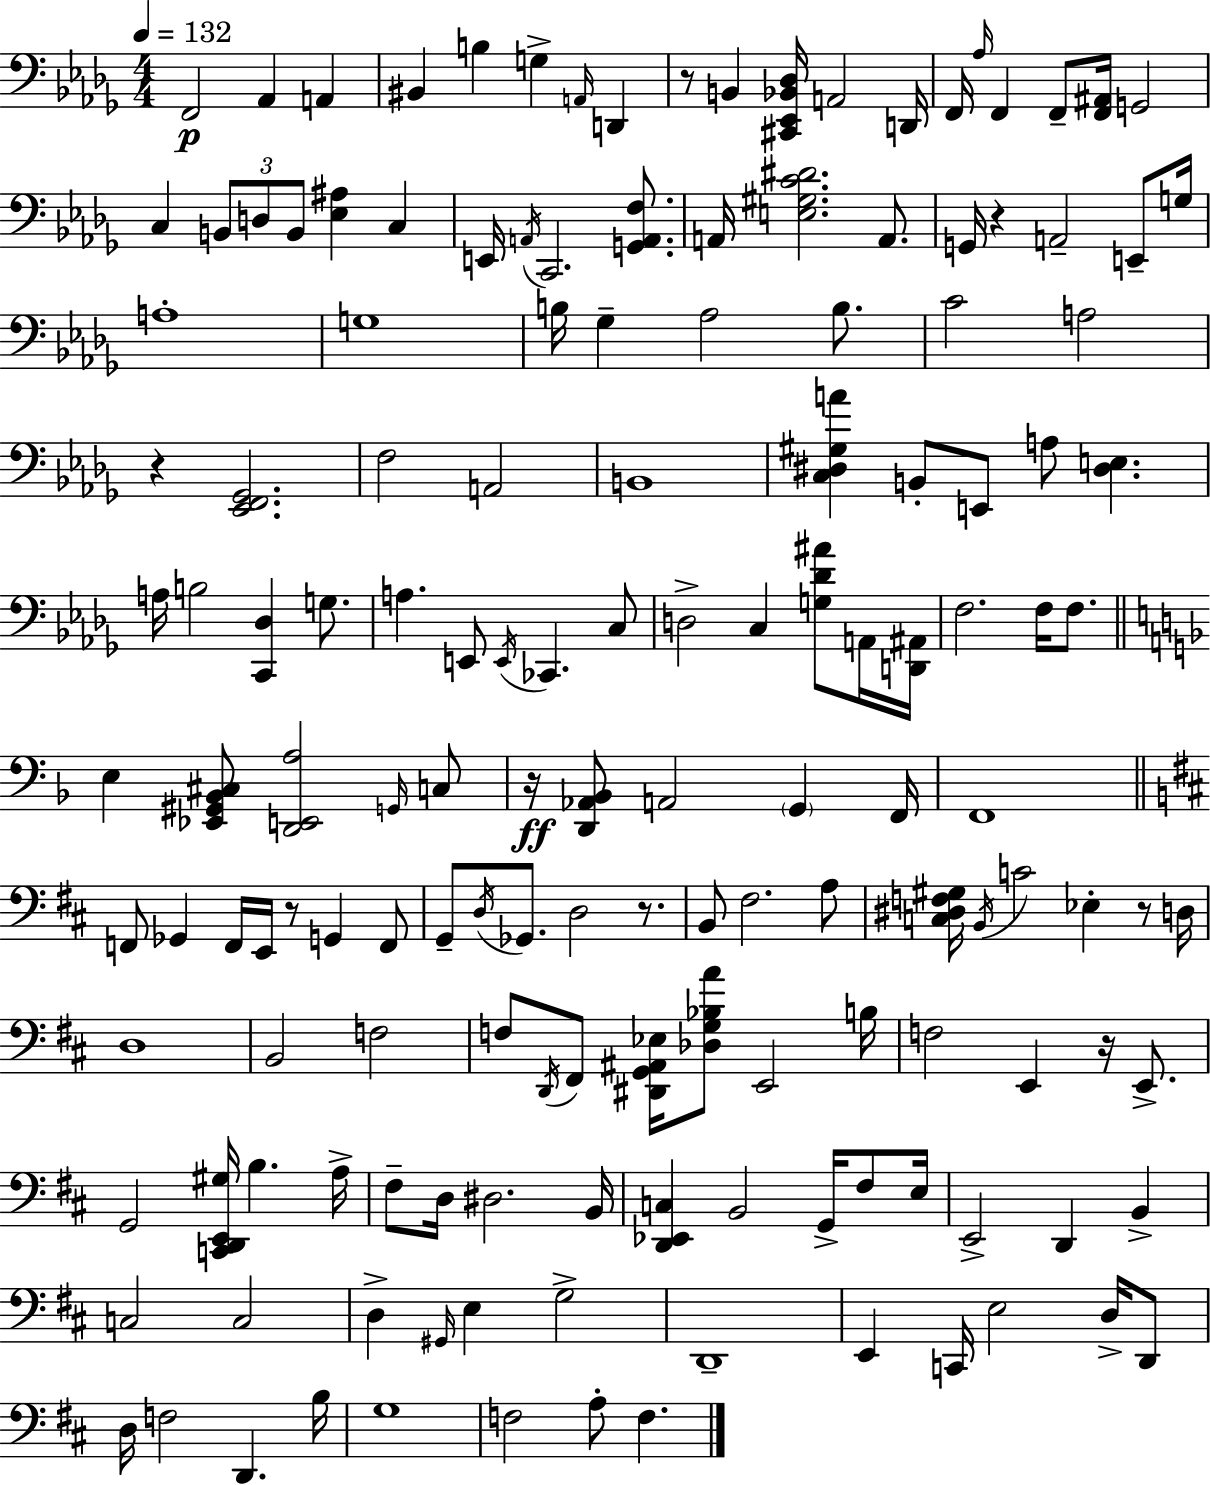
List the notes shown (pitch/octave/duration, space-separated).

F2/h Ab2/q A2/q B#2/q B3/q G3/q {A2/s} D2/q R/e B2/q [C#2,Eb2,Bb2,Db3]/s A2/h D2/s F2/s {Ab3/s} F2/q F2/e [F2,A#2]/s G2/h C3/q 3(B2/e D3/e B2/e) [Eb3,A#3]/q C3/q E2/s {A2/s} C2/h. [G2,A2,F3]/e. A2/s [E3,G#3,C4,D#4]/h. A2/e. G2/s R/q A2/h E2/e G3/s A3/w G3/w B3/s Gb3/q Ab3/h B3/e. C4/h A3/h R/q [Eb2,F2,Gb2]/h. F3/h A2/h B2/w [C3,D#3,G#3,A4]/q B2/e E2/e A3/e [D#3,E3]/q. A3/s B3/h [C2,Db3]/q G3/e. A3/q. E2/e {E2/s} Cb2/q. C3/e D3/h C3/q [G3,Db4,A#4]/e A2/s [D2,A#2]/s F3/h. F3/s F3/e. E3/q [Eb2,G#2,Bb2,C#3]/e [D2,E2,A3]/h {G2/s} C3/e R/s [D2,Ab2,Bb2]/e A2/h G2/q F2/s F2/w F2/e Gb2/q F2/s E2/s R/e G2/q F2/e G2/e {D3/s} Gb2/e. D3/h R/e. B2/e F#3/h. A3/e [C3,D#3,F3,G#3]/s {B2/s} C4/h Eb3/q R/e D3/s D3/w B2/h F3/h F3/e {D2/s} F#2/e [D#2,G2,A#2,Eb3]/s [Db3,G3,Bb3,A4]/e E2/h B3/s F3/h E2/q R/s E2/e. G2/h [C2,D2,E2,G#3]/s B3/q. A3/s F#3/e D3/s D#3/h. B2/s [D2,Eb2,C3]/q B2/h G2/s F#3/e E3/s E2/h D2/q B2/q C3/h C3/h D3/q {G#2/s} E3/q G3/h D2/w E2/q C2/s E3/h D3/s D2/e D3/s F3/h D2/q. B3/s G3/w F3/h A3/e F3/q.